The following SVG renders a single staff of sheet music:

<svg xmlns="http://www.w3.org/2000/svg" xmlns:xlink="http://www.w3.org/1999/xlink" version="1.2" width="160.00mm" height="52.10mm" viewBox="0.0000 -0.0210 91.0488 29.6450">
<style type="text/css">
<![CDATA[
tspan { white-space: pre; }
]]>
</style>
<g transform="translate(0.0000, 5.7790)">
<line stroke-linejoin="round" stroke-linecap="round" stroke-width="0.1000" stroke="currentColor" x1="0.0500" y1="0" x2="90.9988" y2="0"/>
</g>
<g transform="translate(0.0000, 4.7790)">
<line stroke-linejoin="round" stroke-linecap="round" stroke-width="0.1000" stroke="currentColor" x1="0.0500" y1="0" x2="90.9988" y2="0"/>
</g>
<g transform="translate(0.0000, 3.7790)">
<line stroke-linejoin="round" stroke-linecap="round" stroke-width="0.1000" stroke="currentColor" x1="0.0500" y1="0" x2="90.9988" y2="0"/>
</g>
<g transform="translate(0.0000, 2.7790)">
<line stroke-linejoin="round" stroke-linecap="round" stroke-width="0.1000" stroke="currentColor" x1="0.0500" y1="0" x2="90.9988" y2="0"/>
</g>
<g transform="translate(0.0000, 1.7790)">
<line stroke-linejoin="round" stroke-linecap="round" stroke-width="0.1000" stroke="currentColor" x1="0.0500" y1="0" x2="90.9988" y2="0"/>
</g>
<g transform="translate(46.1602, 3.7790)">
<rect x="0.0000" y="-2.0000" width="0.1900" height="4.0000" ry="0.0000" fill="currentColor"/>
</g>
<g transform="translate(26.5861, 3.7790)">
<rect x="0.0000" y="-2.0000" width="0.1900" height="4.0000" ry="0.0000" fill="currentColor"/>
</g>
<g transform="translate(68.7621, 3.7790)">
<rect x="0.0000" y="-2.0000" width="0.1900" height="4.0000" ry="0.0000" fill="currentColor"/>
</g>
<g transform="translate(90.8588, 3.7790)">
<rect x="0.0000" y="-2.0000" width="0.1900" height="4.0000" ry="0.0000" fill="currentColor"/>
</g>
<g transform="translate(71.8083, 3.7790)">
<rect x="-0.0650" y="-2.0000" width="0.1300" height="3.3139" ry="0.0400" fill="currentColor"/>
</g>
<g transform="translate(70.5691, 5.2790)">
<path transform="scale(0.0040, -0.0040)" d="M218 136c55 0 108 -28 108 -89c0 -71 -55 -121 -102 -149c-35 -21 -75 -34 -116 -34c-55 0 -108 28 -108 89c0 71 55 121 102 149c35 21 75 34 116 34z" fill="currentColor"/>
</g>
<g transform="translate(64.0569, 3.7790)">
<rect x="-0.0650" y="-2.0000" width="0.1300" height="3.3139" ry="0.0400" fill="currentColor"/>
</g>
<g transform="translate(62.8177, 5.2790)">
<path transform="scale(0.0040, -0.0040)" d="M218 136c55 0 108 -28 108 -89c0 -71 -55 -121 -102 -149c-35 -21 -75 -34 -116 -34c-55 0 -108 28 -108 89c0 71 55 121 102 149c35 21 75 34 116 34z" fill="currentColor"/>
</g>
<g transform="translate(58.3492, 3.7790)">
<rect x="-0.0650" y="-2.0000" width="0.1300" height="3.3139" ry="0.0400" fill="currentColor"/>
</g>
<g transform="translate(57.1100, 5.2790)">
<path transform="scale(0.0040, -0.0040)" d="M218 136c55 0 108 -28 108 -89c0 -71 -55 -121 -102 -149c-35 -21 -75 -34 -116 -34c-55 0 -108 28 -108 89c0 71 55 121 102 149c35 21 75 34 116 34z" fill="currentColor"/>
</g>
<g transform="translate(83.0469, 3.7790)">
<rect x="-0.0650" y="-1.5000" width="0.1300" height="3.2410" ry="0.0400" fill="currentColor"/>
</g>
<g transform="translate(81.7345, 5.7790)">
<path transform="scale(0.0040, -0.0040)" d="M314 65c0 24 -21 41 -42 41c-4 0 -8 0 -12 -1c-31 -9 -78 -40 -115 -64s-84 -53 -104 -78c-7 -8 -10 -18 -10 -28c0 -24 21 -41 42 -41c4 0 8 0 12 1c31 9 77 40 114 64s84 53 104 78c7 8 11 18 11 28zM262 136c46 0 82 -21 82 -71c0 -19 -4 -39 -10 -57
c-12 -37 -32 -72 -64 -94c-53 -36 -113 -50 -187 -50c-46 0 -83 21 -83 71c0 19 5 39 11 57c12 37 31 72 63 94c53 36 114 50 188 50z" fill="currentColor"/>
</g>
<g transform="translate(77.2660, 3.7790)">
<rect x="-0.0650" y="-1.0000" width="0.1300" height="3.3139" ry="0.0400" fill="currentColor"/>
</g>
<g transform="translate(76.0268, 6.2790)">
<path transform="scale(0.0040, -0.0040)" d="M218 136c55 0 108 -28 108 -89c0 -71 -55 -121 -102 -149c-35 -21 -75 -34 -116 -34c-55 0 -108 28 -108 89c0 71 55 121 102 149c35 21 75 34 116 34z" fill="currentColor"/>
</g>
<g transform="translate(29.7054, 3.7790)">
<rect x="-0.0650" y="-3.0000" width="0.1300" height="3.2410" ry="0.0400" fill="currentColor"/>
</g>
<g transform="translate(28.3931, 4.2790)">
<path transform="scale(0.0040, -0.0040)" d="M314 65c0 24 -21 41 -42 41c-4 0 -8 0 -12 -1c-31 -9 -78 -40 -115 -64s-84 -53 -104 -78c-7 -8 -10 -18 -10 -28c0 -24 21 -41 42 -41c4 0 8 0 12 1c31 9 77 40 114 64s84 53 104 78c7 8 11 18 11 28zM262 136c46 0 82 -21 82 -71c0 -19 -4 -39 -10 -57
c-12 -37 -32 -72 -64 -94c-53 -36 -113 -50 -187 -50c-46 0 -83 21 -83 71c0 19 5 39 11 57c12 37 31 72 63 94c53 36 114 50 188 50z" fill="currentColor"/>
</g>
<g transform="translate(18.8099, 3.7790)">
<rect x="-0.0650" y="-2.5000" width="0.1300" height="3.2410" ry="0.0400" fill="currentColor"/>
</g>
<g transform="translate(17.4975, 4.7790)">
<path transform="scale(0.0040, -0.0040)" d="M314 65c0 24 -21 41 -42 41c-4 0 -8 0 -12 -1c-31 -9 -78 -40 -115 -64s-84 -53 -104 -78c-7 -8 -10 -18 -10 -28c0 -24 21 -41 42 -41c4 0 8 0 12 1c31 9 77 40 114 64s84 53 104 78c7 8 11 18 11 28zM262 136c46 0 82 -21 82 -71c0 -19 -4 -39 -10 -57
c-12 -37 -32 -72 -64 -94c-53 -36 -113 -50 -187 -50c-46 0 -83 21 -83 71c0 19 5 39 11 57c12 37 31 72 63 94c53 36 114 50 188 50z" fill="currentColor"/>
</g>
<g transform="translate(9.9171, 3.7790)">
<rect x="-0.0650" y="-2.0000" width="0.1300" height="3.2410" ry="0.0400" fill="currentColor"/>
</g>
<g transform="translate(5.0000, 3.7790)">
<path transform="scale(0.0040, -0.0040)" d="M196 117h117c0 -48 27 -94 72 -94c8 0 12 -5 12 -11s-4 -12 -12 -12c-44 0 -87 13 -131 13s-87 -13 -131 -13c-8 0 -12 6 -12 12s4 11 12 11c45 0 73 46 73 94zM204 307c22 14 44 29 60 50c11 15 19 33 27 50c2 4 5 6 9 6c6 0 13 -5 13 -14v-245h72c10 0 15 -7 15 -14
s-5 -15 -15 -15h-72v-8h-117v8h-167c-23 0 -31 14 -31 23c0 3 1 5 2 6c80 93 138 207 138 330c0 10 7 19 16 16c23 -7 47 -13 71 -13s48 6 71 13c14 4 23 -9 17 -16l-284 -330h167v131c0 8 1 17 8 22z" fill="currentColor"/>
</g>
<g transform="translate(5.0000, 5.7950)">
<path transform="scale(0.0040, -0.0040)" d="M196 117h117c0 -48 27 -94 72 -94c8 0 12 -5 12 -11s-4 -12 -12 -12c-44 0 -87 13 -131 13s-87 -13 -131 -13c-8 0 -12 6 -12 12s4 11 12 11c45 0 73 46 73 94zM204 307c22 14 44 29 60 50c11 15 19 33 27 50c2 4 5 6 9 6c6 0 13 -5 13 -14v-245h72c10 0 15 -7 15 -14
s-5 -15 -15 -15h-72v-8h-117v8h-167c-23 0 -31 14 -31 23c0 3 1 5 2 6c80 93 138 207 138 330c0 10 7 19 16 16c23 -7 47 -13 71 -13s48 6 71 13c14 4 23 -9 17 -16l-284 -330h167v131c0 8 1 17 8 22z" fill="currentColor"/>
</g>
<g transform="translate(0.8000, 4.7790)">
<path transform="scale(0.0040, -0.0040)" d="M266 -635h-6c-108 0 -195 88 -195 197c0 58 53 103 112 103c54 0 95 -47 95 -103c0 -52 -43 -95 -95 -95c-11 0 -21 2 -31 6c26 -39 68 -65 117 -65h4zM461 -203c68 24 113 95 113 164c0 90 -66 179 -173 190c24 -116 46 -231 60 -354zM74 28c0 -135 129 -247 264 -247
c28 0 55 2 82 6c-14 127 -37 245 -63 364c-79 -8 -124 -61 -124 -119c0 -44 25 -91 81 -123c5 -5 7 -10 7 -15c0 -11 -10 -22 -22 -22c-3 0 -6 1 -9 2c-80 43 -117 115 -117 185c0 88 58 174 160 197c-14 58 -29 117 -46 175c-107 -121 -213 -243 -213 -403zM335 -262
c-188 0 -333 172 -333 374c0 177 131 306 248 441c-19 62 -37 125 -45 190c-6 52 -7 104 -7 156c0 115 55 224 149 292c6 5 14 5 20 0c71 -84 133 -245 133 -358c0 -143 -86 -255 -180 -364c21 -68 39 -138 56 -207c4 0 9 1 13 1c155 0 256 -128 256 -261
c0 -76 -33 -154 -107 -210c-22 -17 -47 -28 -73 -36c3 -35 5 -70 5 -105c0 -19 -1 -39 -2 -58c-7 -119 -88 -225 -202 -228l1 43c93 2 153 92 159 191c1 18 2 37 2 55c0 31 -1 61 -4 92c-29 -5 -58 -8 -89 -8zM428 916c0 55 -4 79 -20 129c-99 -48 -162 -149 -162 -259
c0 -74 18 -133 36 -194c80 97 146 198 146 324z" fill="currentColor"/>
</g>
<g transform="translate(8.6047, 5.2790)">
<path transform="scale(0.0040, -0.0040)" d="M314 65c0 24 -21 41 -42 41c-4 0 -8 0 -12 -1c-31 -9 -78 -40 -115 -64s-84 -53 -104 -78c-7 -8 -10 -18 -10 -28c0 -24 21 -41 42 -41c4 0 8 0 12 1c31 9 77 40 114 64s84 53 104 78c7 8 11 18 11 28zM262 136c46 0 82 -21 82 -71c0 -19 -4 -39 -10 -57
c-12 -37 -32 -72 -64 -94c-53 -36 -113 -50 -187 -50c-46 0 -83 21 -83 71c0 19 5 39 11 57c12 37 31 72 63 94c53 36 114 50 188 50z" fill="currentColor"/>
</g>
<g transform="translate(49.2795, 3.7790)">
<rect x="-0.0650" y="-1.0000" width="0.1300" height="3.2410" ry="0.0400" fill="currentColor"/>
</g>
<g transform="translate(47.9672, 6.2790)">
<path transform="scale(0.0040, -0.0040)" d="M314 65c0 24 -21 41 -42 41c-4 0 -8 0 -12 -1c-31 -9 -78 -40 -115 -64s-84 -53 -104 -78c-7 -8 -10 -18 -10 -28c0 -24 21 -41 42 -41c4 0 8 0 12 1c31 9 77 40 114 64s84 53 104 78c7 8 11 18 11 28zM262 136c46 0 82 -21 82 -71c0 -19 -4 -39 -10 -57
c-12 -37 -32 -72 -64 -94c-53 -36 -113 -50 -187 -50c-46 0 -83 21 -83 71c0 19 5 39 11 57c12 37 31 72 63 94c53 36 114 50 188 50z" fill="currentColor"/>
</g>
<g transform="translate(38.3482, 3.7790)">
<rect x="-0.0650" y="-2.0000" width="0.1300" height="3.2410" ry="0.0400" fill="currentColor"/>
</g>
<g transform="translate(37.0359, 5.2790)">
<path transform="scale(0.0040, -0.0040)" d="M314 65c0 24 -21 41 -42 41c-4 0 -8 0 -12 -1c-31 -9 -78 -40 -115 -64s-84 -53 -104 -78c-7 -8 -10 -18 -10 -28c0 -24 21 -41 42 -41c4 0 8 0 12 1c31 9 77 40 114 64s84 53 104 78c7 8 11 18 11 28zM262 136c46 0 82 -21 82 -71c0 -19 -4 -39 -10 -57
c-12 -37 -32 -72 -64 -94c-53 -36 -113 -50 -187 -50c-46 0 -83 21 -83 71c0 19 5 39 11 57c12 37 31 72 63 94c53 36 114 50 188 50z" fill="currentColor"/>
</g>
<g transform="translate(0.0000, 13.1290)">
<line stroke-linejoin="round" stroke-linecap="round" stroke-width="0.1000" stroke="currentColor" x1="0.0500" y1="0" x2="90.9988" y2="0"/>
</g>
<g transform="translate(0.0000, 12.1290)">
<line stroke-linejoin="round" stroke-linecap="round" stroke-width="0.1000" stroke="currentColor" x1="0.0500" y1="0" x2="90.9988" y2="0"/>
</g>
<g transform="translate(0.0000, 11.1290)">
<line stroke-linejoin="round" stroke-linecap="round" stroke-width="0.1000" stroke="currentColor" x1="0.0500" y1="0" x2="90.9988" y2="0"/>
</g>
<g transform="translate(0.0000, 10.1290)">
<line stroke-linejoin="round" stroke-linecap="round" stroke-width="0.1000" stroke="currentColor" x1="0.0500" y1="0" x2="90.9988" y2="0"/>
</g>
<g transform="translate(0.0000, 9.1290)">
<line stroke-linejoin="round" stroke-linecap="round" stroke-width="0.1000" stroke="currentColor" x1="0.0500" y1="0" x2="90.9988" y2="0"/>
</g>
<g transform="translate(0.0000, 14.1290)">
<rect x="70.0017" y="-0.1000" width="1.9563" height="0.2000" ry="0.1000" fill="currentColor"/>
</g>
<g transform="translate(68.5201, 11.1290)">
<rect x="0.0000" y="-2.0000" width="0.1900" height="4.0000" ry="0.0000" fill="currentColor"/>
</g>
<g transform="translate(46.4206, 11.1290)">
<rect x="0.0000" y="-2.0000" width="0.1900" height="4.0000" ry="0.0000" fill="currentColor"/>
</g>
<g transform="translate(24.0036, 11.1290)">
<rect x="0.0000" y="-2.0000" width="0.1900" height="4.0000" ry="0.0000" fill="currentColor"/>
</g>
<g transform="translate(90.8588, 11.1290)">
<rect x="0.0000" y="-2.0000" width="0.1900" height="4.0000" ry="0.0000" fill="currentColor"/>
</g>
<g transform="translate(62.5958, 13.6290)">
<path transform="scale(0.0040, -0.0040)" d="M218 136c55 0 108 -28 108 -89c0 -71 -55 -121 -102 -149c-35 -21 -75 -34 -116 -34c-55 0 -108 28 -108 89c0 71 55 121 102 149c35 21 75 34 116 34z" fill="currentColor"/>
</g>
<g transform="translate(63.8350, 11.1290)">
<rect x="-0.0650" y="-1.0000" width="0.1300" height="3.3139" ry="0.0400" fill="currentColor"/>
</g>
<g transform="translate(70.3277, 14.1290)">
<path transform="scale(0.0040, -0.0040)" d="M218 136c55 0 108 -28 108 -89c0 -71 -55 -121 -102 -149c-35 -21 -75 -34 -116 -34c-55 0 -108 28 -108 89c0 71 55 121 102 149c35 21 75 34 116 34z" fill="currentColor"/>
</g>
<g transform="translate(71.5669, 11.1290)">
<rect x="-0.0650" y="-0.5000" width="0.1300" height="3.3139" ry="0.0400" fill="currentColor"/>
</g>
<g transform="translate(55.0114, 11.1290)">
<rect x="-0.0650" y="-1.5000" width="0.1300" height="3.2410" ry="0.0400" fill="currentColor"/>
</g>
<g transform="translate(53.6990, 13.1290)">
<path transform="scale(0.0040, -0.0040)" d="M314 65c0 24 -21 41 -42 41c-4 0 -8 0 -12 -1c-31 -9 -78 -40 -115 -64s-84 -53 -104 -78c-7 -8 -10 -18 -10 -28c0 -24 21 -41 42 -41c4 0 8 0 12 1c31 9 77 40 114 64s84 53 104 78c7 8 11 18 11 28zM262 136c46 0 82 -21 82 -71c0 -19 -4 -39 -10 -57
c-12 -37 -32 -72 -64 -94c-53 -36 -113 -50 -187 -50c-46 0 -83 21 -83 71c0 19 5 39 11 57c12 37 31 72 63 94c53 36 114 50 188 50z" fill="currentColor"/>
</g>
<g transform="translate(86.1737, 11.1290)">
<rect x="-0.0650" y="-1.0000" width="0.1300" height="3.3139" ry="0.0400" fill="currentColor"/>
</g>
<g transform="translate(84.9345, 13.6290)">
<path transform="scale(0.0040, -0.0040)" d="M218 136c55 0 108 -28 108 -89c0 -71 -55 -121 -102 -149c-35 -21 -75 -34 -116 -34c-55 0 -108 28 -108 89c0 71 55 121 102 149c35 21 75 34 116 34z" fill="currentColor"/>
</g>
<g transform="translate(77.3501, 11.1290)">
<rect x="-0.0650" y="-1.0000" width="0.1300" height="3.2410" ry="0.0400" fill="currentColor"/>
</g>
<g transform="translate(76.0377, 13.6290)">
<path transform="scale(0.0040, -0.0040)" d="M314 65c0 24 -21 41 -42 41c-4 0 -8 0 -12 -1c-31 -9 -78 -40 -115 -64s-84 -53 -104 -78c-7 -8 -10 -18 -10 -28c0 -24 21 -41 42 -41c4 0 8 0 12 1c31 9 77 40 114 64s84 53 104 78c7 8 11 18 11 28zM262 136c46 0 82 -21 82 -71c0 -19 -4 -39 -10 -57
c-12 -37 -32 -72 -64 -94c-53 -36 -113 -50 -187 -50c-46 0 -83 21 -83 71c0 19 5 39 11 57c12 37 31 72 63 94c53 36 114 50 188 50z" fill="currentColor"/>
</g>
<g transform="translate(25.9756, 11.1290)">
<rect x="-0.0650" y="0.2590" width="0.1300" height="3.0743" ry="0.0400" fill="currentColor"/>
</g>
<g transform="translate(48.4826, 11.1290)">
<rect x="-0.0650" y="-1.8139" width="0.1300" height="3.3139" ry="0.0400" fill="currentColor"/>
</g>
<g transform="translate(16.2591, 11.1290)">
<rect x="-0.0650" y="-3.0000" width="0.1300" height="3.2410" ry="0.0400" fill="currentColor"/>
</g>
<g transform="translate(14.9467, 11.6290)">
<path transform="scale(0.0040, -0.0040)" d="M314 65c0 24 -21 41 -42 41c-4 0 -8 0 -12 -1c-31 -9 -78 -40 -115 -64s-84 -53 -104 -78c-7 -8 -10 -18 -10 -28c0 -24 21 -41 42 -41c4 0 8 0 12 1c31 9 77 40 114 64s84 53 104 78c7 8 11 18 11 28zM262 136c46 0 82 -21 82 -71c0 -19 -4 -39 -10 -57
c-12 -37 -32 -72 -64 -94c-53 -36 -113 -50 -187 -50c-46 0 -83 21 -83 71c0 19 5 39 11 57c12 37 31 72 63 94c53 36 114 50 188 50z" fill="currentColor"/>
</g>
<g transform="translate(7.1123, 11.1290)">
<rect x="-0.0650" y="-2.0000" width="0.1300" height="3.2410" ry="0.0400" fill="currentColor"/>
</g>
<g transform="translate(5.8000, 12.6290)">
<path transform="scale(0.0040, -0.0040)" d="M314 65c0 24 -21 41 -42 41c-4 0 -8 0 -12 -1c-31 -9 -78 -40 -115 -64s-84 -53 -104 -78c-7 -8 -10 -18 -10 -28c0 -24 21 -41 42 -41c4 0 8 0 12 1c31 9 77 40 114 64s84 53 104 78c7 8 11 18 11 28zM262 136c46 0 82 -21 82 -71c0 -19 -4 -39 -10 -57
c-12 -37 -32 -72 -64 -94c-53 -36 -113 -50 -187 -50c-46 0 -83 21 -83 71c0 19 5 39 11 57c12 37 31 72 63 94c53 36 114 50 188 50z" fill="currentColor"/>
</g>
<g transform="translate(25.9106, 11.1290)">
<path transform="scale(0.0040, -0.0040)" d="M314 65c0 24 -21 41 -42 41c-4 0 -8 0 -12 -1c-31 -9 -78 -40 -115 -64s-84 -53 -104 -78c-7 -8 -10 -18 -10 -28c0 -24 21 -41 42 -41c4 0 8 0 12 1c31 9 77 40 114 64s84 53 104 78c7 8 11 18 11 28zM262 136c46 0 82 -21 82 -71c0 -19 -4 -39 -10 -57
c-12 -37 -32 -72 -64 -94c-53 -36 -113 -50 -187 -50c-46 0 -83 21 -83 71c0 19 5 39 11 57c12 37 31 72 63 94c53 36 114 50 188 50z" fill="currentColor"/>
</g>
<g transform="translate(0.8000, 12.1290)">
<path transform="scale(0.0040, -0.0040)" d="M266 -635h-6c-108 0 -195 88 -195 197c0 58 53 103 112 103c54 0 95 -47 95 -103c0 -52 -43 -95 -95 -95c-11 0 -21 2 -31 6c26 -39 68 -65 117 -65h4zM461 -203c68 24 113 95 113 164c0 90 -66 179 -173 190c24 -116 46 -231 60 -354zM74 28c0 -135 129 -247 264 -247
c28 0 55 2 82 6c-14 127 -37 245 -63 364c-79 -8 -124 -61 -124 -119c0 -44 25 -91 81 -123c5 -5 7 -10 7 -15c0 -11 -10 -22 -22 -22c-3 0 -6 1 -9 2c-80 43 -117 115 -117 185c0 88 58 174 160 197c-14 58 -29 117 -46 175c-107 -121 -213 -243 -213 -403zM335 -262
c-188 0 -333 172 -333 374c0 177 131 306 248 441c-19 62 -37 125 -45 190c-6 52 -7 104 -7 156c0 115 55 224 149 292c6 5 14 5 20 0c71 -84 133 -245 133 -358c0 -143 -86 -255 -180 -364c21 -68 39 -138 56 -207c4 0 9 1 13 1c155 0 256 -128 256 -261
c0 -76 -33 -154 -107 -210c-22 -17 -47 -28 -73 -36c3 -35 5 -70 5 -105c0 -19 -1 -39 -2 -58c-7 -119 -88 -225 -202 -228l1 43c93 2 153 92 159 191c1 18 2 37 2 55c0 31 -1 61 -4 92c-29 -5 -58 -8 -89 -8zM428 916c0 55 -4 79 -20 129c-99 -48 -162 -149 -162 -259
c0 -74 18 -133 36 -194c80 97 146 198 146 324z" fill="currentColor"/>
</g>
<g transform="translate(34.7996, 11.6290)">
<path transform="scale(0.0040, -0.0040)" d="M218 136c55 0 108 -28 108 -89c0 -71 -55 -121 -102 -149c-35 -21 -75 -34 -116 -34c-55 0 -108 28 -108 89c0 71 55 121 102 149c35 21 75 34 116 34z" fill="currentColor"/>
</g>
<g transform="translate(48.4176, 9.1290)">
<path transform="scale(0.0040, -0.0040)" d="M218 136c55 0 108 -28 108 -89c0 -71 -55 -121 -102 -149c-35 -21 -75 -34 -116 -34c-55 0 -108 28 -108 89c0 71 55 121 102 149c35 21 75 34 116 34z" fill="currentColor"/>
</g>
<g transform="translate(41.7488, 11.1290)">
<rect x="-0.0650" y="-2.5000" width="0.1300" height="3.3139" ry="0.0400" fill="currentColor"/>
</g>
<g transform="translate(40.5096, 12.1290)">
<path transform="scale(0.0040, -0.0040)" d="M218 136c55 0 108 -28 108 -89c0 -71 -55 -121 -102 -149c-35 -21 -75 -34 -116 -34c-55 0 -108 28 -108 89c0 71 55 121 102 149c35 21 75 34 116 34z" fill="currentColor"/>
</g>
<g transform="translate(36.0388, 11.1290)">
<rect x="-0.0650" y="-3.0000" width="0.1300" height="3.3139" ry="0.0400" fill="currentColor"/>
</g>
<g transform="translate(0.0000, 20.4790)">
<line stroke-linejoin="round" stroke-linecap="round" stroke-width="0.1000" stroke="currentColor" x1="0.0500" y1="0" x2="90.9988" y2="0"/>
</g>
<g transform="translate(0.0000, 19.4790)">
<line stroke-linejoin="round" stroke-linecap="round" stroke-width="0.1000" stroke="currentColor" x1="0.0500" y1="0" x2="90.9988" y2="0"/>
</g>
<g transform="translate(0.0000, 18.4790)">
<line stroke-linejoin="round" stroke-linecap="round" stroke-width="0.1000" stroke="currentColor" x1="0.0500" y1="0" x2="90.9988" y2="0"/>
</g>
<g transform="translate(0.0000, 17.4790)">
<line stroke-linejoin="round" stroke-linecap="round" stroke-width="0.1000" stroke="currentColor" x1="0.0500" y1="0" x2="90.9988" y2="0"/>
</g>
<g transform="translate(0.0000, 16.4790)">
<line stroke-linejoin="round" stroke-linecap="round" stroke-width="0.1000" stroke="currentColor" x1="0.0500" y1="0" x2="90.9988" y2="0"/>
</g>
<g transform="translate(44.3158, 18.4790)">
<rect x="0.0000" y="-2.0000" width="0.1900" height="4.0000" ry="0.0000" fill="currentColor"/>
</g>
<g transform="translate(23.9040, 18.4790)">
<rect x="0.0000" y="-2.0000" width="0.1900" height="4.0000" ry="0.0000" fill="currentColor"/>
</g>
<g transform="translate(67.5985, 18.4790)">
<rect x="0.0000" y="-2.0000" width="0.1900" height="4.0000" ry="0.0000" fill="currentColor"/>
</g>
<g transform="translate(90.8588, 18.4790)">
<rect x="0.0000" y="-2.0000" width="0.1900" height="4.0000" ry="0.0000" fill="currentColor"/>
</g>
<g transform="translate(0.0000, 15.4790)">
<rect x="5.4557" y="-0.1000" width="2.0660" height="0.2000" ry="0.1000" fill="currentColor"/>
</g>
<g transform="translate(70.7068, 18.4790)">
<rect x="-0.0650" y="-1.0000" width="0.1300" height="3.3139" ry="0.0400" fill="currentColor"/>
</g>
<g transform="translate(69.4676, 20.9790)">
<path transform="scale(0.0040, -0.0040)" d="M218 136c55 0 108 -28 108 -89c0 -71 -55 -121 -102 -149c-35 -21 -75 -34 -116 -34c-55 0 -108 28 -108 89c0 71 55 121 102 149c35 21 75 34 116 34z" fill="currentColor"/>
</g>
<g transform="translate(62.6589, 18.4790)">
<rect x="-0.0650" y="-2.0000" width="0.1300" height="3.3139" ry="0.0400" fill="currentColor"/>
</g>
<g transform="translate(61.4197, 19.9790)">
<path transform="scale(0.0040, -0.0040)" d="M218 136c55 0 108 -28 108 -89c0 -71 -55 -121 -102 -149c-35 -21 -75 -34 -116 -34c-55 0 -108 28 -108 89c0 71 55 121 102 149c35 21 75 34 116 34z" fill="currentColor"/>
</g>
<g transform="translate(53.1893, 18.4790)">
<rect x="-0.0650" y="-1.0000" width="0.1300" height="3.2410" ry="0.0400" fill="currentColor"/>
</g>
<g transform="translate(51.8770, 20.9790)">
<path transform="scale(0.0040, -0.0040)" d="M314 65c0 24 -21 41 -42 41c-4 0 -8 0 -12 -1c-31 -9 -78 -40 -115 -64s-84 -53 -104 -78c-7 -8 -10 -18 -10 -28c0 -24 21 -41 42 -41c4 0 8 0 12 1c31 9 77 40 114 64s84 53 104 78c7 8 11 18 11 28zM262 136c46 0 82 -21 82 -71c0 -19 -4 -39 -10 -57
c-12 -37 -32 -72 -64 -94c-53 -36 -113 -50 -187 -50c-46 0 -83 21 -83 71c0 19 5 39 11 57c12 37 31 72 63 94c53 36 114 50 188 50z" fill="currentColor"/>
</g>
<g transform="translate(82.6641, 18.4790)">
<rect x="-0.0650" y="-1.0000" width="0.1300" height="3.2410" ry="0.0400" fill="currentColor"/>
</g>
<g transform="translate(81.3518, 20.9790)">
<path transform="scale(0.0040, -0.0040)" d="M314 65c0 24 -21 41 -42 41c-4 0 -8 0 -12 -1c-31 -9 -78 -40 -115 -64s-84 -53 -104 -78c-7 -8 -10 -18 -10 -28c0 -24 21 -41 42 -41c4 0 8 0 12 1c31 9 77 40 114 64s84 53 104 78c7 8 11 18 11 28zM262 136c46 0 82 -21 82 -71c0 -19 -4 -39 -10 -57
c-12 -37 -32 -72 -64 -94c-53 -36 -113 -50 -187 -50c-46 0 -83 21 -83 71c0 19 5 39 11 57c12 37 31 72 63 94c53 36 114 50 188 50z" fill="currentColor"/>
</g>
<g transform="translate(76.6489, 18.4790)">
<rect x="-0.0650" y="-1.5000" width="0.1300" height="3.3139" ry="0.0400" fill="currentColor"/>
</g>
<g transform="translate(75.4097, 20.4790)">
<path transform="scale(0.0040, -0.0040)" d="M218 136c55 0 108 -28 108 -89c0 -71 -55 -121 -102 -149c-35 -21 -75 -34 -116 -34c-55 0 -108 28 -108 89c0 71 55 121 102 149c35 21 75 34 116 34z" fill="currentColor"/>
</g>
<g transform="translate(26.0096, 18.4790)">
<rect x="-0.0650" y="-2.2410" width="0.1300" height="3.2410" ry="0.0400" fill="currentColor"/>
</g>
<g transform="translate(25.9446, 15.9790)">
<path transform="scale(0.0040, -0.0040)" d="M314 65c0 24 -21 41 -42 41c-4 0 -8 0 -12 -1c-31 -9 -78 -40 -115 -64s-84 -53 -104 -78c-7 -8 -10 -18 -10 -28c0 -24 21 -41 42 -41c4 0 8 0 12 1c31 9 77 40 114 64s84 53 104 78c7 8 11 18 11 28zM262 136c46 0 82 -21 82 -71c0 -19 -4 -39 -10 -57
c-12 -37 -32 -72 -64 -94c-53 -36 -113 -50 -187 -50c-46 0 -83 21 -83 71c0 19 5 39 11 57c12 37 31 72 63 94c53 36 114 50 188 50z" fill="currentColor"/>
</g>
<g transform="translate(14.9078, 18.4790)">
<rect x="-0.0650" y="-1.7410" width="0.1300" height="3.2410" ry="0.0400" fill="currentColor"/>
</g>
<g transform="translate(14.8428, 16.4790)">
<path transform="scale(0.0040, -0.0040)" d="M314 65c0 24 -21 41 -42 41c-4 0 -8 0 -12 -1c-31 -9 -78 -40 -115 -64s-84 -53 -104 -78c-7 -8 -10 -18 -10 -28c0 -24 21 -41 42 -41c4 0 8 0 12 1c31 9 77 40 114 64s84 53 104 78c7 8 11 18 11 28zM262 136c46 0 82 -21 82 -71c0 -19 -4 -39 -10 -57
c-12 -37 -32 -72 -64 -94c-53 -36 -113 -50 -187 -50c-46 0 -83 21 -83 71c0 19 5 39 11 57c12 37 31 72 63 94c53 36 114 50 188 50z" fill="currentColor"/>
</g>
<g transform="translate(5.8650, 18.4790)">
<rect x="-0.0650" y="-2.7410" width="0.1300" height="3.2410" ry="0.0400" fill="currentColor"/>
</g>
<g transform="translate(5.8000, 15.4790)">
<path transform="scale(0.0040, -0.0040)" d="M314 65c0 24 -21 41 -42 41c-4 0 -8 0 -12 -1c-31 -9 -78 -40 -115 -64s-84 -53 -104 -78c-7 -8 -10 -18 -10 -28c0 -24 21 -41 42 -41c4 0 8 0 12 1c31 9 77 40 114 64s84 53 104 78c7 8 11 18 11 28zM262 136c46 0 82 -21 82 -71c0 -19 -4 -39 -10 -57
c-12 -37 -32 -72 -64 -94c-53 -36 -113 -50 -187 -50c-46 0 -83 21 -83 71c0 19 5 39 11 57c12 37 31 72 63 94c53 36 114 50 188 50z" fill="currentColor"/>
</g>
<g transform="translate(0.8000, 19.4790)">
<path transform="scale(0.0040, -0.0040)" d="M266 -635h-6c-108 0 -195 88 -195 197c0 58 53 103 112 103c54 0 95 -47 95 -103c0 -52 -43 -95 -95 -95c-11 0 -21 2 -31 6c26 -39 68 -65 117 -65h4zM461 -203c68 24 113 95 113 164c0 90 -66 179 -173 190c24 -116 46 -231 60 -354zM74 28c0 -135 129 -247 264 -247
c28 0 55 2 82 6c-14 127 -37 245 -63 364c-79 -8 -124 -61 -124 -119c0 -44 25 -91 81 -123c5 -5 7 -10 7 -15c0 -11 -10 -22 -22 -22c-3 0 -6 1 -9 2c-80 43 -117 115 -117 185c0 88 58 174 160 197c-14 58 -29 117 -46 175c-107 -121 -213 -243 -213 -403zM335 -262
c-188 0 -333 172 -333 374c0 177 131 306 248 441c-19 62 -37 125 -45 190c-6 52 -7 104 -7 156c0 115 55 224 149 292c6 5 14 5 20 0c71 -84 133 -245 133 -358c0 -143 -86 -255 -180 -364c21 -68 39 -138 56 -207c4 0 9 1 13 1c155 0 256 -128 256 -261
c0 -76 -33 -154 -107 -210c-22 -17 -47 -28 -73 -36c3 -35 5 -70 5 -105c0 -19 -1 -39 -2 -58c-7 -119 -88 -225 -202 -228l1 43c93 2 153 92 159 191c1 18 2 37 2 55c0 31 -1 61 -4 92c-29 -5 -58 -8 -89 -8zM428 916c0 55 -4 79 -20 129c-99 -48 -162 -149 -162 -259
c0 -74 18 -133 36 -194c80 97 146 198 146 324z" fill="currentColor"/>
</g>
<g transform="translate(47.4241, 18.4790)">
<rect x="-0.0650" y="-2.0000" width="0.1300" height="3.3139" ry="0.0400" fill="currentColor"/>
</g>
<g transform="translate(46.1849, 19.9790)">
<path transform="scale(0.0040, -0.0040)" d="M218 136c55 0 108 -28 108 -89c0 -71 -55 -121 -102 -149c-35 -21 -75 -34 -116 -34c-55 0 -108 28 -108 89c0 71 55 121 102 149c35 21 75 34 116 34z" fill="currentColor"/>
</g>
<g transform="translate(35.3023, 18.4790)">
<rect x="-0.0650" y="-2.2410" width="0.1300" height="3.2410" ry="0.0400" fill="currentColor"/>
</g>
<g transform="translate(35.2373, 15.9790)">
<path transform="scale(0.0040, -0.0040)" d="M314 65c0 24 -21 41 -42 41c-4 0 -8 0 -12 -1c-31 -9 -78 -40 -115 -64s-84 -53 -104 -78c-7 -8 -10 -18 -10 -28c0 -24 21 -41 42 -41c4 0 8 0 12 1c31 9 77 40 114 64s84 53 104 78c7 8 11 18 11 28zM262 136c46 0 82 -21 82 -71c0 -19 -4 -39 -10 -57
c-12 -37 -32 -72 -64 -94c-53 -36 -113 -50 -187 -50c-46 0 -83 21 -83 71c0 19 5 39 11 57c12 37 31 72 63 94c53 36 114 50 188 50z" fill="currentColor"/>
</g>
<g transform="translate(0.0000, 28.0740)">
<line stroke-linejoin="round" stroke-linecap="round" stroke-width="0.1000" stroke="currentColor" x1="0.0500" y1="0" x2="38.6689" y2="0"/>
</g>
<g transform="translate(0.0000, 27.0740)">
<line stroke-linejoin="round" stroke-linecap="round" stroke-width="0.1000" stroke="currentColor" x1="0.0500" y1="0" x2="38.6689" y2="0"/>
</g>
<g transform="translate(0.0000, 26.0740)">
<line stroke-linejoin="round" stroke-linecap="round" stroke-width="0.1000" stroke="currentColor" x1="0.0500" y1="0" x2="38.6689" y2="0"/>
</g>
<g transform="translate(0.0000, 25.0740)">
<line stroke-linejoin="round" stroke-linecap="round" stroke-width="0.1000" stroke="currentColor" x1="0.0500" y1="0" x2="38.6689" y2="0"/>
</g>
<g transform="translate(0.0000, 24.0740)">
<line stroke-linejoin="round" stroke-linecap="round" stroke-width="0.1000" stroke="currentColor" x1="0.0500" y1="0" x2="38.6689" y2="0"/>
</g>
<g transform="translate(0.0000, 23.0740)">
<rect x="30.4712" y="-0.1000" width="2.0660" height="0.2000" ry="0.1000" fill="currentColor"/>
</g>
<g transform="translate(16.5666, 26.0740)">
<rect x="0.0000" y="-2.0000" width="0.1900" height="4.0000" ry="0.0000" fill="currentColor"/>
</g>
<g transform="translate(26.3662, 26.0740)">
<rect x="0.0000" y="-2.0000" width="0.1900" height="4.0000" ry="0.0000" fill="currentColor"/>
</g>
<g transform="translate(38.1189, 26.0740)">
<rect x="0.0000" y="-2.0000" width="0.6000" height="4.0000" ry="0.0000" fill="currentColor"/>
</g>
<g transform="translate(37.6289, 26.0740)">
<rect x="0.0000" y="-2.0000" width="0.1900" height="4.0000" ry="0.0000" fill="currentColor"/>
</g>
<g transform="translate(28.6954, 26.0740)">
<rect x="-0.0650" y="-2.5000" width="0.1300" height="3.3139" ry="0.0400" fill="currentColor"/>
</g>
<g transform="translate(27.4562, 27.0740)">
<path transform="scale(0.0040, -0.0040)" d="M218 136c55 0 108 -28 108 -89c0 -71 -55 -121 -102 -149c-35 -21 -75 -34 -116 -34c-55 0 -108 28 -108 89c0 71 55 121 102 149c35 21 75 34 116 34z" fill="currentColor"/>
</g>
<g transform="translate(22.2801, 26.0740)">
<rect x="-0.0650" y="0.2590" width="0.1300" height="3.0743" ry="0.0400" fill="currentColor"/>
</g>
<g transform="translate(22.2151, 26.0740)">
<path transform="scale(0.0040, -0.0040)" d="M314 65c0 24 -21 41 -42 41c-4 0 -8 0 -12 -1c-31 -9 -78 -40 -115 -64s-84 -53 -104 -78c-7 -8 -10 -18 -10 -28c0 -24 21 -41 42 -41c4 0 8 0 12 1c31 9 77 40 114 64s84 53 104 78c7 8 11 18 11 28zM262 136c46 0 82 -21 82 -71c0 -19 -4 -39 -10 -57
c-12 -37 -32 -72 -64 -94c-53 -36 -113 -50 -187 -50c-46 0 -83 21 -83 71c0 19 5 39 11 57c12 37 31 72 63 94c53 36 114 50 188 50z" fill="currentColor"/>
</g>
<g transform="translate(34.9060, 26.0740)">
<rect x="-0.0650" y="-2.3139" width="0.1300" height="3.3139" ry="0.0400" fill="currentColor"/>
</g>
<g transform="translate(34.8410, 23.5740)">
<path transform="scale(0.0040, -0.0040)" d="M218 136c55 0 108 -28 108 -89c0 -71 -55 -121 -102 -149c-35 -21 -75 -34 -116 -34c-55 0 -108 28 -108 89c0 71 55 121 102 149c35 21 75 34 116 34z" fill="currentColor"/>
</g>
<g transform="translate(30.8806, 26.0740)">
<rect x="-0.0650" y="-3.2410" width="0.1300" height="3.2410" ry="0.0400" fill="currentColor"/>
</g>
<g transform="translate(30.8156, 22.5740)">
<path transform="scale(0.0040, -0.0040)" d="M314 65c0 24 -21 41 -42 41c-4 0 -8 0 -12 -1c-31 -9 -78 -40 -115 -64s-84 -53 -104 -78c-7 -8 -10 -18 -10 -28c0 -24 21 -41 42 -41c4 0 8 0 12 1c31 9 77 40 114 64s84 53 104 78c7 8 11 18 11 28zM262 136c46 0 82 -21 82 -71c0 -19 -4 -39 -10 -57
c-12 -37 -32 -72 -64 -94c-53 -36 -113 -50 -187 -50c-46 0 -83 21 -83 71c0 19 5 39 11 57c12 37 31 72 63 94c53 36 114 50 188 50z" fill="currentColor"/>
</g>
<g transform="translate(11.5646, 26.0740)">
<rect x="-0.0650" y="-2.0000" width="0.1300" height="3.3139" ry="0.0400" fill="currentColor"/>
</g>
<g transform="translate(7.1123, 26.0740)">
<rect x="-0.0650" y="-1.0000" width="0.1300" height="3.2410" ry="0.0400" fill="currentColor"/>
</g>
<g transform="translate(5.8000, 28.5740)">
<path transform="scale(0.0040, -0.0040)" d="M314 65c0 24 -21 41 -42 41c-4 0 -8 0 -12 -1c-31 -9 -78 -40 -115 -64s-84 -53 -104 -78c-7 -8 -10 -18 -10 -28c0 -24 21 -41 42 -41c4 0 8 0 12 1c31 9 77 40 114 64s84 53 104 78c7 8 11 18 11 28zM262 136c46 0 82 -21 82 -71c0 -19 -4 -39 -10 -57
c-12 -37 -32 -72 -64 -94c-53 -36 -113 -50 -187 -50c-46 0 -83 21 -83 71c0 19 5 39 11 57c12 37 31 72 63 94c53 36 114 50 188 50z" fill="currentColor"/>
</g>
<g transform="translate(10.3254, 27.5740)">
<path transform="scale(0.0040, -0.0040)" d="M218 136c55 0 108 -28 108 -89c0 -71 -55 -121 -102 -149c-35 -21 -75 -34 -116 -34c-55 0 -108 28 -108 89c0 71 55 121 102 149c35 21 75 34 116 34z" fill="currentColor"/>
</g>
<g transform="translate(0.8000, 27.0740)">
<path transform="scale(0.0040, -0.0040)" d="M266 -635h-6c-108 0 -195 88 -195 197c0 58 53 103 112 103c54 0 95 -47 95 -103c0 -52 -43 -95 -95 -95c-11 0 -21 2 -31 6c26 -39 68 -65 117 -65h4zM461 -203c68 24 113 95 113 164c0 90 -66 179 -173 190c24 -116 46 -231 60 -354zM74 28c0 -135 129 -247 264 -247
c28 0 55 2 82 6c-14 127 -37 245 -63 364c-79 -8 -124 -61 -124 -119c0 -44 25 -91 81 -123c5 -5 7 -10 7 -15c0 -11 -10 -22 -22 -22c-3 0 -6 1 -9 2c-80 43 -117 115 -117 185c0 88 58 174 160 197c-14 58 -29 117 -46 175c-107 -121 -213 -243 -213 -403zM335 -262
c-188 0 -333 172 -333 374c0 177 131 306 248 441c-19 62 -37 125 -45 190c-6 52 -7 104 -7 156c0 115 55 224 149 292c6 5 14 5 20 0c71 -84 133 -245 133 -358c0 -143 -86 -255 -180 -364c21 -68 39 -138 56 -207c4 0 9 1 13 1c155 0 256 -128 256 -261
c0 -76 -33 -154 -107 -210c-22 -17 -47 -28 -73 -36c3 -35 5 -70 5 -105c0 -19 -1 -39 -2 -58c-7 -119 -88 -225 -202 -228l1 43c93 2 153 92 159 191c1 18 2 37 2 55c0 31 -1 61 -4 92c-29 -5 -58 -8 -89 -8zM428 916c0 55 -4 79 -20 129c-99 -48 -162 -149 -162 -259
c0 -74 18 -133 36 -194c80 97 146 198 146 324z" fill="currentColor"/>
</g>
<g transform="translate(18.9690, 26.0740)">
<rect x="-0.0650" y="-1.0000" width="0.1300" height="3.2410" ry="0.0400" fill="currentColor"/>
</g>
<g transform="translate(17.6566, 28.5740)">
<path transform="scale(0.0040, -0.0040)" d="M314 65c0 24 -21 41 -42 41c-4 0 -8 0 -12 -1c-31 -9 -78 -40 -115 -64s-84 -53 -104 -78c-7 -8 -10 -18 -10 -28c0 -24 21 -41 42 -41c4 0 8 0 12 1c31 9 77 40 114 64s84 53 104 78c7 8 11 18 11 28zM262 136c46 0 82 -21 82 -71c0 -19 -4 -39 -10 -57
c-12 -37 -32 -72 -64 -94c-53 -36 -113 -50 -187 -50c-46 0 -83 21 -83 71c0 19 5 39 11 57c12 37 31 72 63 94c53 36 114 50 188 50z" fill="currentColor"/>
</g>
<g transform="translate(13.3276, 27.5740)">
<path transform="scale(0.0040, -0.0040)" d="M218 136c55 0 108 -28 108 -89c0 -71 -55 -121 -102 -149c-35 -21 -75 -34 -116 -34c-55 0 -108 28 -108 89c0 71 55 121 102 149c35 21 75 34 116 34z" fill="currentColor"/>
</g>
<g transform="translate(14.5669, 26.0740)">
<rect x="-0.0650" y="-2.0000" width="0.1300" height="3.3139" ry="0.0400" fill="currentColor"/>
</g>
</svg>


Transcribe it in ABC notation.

X:1
T:
M:4/4
L:1/8
K:C
F4 G4 | A4 F4 | D4 F2 F2 | F2 D2 E4 |
F4 A4 | B4 A2 G2 | f2 E4 D2 | C2 D4 D2 |
a4 f4 | g4 g4 | F2 D4 F2 | D2 E2 D4 |
D4 F2 F2 | D4 B4 | G2 b4 g2 |]